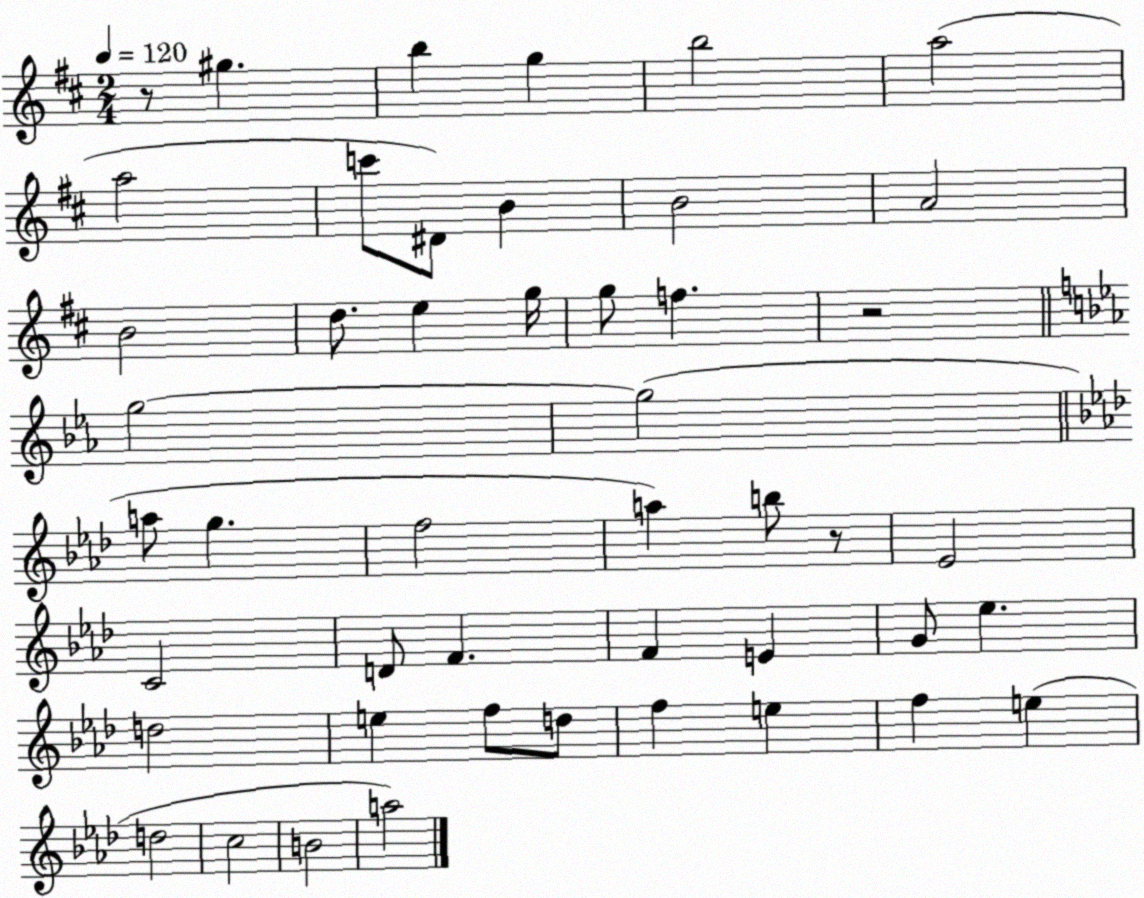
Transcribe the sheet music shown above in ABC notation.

X:1
T:
M:2/4
L:1/8
Q:1/4=120
K:D
z ^g3 | b2 g2 | b4 | (a4 |
a4 | =c' ^D) B2 | B4 | A4 |
B4 | d3/2 e2 g/2 | g =f3 | z4 ||
K:Eb
g4- | (g4 ||
K:Fm
=a g3 | f4 | =a2) =b z | E4 |
C4 | =D F3 | F2 =E2 | G e3 |
=d4 | =e2 f =d | f2 =e2 | f2 (=e2 |
=d4 | c4 | =B4 | =a4) |]